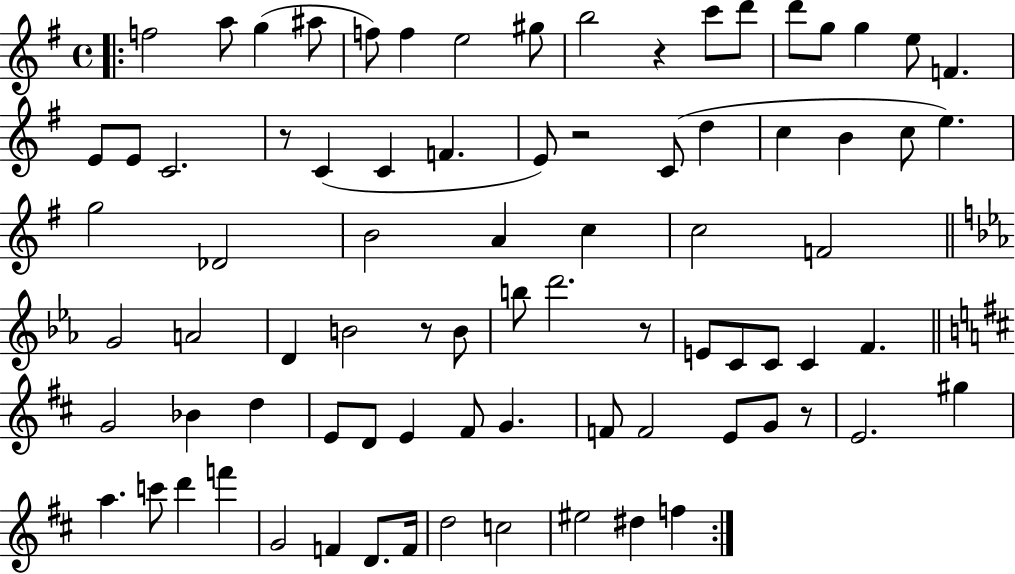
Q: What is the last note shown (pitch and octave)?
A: F5